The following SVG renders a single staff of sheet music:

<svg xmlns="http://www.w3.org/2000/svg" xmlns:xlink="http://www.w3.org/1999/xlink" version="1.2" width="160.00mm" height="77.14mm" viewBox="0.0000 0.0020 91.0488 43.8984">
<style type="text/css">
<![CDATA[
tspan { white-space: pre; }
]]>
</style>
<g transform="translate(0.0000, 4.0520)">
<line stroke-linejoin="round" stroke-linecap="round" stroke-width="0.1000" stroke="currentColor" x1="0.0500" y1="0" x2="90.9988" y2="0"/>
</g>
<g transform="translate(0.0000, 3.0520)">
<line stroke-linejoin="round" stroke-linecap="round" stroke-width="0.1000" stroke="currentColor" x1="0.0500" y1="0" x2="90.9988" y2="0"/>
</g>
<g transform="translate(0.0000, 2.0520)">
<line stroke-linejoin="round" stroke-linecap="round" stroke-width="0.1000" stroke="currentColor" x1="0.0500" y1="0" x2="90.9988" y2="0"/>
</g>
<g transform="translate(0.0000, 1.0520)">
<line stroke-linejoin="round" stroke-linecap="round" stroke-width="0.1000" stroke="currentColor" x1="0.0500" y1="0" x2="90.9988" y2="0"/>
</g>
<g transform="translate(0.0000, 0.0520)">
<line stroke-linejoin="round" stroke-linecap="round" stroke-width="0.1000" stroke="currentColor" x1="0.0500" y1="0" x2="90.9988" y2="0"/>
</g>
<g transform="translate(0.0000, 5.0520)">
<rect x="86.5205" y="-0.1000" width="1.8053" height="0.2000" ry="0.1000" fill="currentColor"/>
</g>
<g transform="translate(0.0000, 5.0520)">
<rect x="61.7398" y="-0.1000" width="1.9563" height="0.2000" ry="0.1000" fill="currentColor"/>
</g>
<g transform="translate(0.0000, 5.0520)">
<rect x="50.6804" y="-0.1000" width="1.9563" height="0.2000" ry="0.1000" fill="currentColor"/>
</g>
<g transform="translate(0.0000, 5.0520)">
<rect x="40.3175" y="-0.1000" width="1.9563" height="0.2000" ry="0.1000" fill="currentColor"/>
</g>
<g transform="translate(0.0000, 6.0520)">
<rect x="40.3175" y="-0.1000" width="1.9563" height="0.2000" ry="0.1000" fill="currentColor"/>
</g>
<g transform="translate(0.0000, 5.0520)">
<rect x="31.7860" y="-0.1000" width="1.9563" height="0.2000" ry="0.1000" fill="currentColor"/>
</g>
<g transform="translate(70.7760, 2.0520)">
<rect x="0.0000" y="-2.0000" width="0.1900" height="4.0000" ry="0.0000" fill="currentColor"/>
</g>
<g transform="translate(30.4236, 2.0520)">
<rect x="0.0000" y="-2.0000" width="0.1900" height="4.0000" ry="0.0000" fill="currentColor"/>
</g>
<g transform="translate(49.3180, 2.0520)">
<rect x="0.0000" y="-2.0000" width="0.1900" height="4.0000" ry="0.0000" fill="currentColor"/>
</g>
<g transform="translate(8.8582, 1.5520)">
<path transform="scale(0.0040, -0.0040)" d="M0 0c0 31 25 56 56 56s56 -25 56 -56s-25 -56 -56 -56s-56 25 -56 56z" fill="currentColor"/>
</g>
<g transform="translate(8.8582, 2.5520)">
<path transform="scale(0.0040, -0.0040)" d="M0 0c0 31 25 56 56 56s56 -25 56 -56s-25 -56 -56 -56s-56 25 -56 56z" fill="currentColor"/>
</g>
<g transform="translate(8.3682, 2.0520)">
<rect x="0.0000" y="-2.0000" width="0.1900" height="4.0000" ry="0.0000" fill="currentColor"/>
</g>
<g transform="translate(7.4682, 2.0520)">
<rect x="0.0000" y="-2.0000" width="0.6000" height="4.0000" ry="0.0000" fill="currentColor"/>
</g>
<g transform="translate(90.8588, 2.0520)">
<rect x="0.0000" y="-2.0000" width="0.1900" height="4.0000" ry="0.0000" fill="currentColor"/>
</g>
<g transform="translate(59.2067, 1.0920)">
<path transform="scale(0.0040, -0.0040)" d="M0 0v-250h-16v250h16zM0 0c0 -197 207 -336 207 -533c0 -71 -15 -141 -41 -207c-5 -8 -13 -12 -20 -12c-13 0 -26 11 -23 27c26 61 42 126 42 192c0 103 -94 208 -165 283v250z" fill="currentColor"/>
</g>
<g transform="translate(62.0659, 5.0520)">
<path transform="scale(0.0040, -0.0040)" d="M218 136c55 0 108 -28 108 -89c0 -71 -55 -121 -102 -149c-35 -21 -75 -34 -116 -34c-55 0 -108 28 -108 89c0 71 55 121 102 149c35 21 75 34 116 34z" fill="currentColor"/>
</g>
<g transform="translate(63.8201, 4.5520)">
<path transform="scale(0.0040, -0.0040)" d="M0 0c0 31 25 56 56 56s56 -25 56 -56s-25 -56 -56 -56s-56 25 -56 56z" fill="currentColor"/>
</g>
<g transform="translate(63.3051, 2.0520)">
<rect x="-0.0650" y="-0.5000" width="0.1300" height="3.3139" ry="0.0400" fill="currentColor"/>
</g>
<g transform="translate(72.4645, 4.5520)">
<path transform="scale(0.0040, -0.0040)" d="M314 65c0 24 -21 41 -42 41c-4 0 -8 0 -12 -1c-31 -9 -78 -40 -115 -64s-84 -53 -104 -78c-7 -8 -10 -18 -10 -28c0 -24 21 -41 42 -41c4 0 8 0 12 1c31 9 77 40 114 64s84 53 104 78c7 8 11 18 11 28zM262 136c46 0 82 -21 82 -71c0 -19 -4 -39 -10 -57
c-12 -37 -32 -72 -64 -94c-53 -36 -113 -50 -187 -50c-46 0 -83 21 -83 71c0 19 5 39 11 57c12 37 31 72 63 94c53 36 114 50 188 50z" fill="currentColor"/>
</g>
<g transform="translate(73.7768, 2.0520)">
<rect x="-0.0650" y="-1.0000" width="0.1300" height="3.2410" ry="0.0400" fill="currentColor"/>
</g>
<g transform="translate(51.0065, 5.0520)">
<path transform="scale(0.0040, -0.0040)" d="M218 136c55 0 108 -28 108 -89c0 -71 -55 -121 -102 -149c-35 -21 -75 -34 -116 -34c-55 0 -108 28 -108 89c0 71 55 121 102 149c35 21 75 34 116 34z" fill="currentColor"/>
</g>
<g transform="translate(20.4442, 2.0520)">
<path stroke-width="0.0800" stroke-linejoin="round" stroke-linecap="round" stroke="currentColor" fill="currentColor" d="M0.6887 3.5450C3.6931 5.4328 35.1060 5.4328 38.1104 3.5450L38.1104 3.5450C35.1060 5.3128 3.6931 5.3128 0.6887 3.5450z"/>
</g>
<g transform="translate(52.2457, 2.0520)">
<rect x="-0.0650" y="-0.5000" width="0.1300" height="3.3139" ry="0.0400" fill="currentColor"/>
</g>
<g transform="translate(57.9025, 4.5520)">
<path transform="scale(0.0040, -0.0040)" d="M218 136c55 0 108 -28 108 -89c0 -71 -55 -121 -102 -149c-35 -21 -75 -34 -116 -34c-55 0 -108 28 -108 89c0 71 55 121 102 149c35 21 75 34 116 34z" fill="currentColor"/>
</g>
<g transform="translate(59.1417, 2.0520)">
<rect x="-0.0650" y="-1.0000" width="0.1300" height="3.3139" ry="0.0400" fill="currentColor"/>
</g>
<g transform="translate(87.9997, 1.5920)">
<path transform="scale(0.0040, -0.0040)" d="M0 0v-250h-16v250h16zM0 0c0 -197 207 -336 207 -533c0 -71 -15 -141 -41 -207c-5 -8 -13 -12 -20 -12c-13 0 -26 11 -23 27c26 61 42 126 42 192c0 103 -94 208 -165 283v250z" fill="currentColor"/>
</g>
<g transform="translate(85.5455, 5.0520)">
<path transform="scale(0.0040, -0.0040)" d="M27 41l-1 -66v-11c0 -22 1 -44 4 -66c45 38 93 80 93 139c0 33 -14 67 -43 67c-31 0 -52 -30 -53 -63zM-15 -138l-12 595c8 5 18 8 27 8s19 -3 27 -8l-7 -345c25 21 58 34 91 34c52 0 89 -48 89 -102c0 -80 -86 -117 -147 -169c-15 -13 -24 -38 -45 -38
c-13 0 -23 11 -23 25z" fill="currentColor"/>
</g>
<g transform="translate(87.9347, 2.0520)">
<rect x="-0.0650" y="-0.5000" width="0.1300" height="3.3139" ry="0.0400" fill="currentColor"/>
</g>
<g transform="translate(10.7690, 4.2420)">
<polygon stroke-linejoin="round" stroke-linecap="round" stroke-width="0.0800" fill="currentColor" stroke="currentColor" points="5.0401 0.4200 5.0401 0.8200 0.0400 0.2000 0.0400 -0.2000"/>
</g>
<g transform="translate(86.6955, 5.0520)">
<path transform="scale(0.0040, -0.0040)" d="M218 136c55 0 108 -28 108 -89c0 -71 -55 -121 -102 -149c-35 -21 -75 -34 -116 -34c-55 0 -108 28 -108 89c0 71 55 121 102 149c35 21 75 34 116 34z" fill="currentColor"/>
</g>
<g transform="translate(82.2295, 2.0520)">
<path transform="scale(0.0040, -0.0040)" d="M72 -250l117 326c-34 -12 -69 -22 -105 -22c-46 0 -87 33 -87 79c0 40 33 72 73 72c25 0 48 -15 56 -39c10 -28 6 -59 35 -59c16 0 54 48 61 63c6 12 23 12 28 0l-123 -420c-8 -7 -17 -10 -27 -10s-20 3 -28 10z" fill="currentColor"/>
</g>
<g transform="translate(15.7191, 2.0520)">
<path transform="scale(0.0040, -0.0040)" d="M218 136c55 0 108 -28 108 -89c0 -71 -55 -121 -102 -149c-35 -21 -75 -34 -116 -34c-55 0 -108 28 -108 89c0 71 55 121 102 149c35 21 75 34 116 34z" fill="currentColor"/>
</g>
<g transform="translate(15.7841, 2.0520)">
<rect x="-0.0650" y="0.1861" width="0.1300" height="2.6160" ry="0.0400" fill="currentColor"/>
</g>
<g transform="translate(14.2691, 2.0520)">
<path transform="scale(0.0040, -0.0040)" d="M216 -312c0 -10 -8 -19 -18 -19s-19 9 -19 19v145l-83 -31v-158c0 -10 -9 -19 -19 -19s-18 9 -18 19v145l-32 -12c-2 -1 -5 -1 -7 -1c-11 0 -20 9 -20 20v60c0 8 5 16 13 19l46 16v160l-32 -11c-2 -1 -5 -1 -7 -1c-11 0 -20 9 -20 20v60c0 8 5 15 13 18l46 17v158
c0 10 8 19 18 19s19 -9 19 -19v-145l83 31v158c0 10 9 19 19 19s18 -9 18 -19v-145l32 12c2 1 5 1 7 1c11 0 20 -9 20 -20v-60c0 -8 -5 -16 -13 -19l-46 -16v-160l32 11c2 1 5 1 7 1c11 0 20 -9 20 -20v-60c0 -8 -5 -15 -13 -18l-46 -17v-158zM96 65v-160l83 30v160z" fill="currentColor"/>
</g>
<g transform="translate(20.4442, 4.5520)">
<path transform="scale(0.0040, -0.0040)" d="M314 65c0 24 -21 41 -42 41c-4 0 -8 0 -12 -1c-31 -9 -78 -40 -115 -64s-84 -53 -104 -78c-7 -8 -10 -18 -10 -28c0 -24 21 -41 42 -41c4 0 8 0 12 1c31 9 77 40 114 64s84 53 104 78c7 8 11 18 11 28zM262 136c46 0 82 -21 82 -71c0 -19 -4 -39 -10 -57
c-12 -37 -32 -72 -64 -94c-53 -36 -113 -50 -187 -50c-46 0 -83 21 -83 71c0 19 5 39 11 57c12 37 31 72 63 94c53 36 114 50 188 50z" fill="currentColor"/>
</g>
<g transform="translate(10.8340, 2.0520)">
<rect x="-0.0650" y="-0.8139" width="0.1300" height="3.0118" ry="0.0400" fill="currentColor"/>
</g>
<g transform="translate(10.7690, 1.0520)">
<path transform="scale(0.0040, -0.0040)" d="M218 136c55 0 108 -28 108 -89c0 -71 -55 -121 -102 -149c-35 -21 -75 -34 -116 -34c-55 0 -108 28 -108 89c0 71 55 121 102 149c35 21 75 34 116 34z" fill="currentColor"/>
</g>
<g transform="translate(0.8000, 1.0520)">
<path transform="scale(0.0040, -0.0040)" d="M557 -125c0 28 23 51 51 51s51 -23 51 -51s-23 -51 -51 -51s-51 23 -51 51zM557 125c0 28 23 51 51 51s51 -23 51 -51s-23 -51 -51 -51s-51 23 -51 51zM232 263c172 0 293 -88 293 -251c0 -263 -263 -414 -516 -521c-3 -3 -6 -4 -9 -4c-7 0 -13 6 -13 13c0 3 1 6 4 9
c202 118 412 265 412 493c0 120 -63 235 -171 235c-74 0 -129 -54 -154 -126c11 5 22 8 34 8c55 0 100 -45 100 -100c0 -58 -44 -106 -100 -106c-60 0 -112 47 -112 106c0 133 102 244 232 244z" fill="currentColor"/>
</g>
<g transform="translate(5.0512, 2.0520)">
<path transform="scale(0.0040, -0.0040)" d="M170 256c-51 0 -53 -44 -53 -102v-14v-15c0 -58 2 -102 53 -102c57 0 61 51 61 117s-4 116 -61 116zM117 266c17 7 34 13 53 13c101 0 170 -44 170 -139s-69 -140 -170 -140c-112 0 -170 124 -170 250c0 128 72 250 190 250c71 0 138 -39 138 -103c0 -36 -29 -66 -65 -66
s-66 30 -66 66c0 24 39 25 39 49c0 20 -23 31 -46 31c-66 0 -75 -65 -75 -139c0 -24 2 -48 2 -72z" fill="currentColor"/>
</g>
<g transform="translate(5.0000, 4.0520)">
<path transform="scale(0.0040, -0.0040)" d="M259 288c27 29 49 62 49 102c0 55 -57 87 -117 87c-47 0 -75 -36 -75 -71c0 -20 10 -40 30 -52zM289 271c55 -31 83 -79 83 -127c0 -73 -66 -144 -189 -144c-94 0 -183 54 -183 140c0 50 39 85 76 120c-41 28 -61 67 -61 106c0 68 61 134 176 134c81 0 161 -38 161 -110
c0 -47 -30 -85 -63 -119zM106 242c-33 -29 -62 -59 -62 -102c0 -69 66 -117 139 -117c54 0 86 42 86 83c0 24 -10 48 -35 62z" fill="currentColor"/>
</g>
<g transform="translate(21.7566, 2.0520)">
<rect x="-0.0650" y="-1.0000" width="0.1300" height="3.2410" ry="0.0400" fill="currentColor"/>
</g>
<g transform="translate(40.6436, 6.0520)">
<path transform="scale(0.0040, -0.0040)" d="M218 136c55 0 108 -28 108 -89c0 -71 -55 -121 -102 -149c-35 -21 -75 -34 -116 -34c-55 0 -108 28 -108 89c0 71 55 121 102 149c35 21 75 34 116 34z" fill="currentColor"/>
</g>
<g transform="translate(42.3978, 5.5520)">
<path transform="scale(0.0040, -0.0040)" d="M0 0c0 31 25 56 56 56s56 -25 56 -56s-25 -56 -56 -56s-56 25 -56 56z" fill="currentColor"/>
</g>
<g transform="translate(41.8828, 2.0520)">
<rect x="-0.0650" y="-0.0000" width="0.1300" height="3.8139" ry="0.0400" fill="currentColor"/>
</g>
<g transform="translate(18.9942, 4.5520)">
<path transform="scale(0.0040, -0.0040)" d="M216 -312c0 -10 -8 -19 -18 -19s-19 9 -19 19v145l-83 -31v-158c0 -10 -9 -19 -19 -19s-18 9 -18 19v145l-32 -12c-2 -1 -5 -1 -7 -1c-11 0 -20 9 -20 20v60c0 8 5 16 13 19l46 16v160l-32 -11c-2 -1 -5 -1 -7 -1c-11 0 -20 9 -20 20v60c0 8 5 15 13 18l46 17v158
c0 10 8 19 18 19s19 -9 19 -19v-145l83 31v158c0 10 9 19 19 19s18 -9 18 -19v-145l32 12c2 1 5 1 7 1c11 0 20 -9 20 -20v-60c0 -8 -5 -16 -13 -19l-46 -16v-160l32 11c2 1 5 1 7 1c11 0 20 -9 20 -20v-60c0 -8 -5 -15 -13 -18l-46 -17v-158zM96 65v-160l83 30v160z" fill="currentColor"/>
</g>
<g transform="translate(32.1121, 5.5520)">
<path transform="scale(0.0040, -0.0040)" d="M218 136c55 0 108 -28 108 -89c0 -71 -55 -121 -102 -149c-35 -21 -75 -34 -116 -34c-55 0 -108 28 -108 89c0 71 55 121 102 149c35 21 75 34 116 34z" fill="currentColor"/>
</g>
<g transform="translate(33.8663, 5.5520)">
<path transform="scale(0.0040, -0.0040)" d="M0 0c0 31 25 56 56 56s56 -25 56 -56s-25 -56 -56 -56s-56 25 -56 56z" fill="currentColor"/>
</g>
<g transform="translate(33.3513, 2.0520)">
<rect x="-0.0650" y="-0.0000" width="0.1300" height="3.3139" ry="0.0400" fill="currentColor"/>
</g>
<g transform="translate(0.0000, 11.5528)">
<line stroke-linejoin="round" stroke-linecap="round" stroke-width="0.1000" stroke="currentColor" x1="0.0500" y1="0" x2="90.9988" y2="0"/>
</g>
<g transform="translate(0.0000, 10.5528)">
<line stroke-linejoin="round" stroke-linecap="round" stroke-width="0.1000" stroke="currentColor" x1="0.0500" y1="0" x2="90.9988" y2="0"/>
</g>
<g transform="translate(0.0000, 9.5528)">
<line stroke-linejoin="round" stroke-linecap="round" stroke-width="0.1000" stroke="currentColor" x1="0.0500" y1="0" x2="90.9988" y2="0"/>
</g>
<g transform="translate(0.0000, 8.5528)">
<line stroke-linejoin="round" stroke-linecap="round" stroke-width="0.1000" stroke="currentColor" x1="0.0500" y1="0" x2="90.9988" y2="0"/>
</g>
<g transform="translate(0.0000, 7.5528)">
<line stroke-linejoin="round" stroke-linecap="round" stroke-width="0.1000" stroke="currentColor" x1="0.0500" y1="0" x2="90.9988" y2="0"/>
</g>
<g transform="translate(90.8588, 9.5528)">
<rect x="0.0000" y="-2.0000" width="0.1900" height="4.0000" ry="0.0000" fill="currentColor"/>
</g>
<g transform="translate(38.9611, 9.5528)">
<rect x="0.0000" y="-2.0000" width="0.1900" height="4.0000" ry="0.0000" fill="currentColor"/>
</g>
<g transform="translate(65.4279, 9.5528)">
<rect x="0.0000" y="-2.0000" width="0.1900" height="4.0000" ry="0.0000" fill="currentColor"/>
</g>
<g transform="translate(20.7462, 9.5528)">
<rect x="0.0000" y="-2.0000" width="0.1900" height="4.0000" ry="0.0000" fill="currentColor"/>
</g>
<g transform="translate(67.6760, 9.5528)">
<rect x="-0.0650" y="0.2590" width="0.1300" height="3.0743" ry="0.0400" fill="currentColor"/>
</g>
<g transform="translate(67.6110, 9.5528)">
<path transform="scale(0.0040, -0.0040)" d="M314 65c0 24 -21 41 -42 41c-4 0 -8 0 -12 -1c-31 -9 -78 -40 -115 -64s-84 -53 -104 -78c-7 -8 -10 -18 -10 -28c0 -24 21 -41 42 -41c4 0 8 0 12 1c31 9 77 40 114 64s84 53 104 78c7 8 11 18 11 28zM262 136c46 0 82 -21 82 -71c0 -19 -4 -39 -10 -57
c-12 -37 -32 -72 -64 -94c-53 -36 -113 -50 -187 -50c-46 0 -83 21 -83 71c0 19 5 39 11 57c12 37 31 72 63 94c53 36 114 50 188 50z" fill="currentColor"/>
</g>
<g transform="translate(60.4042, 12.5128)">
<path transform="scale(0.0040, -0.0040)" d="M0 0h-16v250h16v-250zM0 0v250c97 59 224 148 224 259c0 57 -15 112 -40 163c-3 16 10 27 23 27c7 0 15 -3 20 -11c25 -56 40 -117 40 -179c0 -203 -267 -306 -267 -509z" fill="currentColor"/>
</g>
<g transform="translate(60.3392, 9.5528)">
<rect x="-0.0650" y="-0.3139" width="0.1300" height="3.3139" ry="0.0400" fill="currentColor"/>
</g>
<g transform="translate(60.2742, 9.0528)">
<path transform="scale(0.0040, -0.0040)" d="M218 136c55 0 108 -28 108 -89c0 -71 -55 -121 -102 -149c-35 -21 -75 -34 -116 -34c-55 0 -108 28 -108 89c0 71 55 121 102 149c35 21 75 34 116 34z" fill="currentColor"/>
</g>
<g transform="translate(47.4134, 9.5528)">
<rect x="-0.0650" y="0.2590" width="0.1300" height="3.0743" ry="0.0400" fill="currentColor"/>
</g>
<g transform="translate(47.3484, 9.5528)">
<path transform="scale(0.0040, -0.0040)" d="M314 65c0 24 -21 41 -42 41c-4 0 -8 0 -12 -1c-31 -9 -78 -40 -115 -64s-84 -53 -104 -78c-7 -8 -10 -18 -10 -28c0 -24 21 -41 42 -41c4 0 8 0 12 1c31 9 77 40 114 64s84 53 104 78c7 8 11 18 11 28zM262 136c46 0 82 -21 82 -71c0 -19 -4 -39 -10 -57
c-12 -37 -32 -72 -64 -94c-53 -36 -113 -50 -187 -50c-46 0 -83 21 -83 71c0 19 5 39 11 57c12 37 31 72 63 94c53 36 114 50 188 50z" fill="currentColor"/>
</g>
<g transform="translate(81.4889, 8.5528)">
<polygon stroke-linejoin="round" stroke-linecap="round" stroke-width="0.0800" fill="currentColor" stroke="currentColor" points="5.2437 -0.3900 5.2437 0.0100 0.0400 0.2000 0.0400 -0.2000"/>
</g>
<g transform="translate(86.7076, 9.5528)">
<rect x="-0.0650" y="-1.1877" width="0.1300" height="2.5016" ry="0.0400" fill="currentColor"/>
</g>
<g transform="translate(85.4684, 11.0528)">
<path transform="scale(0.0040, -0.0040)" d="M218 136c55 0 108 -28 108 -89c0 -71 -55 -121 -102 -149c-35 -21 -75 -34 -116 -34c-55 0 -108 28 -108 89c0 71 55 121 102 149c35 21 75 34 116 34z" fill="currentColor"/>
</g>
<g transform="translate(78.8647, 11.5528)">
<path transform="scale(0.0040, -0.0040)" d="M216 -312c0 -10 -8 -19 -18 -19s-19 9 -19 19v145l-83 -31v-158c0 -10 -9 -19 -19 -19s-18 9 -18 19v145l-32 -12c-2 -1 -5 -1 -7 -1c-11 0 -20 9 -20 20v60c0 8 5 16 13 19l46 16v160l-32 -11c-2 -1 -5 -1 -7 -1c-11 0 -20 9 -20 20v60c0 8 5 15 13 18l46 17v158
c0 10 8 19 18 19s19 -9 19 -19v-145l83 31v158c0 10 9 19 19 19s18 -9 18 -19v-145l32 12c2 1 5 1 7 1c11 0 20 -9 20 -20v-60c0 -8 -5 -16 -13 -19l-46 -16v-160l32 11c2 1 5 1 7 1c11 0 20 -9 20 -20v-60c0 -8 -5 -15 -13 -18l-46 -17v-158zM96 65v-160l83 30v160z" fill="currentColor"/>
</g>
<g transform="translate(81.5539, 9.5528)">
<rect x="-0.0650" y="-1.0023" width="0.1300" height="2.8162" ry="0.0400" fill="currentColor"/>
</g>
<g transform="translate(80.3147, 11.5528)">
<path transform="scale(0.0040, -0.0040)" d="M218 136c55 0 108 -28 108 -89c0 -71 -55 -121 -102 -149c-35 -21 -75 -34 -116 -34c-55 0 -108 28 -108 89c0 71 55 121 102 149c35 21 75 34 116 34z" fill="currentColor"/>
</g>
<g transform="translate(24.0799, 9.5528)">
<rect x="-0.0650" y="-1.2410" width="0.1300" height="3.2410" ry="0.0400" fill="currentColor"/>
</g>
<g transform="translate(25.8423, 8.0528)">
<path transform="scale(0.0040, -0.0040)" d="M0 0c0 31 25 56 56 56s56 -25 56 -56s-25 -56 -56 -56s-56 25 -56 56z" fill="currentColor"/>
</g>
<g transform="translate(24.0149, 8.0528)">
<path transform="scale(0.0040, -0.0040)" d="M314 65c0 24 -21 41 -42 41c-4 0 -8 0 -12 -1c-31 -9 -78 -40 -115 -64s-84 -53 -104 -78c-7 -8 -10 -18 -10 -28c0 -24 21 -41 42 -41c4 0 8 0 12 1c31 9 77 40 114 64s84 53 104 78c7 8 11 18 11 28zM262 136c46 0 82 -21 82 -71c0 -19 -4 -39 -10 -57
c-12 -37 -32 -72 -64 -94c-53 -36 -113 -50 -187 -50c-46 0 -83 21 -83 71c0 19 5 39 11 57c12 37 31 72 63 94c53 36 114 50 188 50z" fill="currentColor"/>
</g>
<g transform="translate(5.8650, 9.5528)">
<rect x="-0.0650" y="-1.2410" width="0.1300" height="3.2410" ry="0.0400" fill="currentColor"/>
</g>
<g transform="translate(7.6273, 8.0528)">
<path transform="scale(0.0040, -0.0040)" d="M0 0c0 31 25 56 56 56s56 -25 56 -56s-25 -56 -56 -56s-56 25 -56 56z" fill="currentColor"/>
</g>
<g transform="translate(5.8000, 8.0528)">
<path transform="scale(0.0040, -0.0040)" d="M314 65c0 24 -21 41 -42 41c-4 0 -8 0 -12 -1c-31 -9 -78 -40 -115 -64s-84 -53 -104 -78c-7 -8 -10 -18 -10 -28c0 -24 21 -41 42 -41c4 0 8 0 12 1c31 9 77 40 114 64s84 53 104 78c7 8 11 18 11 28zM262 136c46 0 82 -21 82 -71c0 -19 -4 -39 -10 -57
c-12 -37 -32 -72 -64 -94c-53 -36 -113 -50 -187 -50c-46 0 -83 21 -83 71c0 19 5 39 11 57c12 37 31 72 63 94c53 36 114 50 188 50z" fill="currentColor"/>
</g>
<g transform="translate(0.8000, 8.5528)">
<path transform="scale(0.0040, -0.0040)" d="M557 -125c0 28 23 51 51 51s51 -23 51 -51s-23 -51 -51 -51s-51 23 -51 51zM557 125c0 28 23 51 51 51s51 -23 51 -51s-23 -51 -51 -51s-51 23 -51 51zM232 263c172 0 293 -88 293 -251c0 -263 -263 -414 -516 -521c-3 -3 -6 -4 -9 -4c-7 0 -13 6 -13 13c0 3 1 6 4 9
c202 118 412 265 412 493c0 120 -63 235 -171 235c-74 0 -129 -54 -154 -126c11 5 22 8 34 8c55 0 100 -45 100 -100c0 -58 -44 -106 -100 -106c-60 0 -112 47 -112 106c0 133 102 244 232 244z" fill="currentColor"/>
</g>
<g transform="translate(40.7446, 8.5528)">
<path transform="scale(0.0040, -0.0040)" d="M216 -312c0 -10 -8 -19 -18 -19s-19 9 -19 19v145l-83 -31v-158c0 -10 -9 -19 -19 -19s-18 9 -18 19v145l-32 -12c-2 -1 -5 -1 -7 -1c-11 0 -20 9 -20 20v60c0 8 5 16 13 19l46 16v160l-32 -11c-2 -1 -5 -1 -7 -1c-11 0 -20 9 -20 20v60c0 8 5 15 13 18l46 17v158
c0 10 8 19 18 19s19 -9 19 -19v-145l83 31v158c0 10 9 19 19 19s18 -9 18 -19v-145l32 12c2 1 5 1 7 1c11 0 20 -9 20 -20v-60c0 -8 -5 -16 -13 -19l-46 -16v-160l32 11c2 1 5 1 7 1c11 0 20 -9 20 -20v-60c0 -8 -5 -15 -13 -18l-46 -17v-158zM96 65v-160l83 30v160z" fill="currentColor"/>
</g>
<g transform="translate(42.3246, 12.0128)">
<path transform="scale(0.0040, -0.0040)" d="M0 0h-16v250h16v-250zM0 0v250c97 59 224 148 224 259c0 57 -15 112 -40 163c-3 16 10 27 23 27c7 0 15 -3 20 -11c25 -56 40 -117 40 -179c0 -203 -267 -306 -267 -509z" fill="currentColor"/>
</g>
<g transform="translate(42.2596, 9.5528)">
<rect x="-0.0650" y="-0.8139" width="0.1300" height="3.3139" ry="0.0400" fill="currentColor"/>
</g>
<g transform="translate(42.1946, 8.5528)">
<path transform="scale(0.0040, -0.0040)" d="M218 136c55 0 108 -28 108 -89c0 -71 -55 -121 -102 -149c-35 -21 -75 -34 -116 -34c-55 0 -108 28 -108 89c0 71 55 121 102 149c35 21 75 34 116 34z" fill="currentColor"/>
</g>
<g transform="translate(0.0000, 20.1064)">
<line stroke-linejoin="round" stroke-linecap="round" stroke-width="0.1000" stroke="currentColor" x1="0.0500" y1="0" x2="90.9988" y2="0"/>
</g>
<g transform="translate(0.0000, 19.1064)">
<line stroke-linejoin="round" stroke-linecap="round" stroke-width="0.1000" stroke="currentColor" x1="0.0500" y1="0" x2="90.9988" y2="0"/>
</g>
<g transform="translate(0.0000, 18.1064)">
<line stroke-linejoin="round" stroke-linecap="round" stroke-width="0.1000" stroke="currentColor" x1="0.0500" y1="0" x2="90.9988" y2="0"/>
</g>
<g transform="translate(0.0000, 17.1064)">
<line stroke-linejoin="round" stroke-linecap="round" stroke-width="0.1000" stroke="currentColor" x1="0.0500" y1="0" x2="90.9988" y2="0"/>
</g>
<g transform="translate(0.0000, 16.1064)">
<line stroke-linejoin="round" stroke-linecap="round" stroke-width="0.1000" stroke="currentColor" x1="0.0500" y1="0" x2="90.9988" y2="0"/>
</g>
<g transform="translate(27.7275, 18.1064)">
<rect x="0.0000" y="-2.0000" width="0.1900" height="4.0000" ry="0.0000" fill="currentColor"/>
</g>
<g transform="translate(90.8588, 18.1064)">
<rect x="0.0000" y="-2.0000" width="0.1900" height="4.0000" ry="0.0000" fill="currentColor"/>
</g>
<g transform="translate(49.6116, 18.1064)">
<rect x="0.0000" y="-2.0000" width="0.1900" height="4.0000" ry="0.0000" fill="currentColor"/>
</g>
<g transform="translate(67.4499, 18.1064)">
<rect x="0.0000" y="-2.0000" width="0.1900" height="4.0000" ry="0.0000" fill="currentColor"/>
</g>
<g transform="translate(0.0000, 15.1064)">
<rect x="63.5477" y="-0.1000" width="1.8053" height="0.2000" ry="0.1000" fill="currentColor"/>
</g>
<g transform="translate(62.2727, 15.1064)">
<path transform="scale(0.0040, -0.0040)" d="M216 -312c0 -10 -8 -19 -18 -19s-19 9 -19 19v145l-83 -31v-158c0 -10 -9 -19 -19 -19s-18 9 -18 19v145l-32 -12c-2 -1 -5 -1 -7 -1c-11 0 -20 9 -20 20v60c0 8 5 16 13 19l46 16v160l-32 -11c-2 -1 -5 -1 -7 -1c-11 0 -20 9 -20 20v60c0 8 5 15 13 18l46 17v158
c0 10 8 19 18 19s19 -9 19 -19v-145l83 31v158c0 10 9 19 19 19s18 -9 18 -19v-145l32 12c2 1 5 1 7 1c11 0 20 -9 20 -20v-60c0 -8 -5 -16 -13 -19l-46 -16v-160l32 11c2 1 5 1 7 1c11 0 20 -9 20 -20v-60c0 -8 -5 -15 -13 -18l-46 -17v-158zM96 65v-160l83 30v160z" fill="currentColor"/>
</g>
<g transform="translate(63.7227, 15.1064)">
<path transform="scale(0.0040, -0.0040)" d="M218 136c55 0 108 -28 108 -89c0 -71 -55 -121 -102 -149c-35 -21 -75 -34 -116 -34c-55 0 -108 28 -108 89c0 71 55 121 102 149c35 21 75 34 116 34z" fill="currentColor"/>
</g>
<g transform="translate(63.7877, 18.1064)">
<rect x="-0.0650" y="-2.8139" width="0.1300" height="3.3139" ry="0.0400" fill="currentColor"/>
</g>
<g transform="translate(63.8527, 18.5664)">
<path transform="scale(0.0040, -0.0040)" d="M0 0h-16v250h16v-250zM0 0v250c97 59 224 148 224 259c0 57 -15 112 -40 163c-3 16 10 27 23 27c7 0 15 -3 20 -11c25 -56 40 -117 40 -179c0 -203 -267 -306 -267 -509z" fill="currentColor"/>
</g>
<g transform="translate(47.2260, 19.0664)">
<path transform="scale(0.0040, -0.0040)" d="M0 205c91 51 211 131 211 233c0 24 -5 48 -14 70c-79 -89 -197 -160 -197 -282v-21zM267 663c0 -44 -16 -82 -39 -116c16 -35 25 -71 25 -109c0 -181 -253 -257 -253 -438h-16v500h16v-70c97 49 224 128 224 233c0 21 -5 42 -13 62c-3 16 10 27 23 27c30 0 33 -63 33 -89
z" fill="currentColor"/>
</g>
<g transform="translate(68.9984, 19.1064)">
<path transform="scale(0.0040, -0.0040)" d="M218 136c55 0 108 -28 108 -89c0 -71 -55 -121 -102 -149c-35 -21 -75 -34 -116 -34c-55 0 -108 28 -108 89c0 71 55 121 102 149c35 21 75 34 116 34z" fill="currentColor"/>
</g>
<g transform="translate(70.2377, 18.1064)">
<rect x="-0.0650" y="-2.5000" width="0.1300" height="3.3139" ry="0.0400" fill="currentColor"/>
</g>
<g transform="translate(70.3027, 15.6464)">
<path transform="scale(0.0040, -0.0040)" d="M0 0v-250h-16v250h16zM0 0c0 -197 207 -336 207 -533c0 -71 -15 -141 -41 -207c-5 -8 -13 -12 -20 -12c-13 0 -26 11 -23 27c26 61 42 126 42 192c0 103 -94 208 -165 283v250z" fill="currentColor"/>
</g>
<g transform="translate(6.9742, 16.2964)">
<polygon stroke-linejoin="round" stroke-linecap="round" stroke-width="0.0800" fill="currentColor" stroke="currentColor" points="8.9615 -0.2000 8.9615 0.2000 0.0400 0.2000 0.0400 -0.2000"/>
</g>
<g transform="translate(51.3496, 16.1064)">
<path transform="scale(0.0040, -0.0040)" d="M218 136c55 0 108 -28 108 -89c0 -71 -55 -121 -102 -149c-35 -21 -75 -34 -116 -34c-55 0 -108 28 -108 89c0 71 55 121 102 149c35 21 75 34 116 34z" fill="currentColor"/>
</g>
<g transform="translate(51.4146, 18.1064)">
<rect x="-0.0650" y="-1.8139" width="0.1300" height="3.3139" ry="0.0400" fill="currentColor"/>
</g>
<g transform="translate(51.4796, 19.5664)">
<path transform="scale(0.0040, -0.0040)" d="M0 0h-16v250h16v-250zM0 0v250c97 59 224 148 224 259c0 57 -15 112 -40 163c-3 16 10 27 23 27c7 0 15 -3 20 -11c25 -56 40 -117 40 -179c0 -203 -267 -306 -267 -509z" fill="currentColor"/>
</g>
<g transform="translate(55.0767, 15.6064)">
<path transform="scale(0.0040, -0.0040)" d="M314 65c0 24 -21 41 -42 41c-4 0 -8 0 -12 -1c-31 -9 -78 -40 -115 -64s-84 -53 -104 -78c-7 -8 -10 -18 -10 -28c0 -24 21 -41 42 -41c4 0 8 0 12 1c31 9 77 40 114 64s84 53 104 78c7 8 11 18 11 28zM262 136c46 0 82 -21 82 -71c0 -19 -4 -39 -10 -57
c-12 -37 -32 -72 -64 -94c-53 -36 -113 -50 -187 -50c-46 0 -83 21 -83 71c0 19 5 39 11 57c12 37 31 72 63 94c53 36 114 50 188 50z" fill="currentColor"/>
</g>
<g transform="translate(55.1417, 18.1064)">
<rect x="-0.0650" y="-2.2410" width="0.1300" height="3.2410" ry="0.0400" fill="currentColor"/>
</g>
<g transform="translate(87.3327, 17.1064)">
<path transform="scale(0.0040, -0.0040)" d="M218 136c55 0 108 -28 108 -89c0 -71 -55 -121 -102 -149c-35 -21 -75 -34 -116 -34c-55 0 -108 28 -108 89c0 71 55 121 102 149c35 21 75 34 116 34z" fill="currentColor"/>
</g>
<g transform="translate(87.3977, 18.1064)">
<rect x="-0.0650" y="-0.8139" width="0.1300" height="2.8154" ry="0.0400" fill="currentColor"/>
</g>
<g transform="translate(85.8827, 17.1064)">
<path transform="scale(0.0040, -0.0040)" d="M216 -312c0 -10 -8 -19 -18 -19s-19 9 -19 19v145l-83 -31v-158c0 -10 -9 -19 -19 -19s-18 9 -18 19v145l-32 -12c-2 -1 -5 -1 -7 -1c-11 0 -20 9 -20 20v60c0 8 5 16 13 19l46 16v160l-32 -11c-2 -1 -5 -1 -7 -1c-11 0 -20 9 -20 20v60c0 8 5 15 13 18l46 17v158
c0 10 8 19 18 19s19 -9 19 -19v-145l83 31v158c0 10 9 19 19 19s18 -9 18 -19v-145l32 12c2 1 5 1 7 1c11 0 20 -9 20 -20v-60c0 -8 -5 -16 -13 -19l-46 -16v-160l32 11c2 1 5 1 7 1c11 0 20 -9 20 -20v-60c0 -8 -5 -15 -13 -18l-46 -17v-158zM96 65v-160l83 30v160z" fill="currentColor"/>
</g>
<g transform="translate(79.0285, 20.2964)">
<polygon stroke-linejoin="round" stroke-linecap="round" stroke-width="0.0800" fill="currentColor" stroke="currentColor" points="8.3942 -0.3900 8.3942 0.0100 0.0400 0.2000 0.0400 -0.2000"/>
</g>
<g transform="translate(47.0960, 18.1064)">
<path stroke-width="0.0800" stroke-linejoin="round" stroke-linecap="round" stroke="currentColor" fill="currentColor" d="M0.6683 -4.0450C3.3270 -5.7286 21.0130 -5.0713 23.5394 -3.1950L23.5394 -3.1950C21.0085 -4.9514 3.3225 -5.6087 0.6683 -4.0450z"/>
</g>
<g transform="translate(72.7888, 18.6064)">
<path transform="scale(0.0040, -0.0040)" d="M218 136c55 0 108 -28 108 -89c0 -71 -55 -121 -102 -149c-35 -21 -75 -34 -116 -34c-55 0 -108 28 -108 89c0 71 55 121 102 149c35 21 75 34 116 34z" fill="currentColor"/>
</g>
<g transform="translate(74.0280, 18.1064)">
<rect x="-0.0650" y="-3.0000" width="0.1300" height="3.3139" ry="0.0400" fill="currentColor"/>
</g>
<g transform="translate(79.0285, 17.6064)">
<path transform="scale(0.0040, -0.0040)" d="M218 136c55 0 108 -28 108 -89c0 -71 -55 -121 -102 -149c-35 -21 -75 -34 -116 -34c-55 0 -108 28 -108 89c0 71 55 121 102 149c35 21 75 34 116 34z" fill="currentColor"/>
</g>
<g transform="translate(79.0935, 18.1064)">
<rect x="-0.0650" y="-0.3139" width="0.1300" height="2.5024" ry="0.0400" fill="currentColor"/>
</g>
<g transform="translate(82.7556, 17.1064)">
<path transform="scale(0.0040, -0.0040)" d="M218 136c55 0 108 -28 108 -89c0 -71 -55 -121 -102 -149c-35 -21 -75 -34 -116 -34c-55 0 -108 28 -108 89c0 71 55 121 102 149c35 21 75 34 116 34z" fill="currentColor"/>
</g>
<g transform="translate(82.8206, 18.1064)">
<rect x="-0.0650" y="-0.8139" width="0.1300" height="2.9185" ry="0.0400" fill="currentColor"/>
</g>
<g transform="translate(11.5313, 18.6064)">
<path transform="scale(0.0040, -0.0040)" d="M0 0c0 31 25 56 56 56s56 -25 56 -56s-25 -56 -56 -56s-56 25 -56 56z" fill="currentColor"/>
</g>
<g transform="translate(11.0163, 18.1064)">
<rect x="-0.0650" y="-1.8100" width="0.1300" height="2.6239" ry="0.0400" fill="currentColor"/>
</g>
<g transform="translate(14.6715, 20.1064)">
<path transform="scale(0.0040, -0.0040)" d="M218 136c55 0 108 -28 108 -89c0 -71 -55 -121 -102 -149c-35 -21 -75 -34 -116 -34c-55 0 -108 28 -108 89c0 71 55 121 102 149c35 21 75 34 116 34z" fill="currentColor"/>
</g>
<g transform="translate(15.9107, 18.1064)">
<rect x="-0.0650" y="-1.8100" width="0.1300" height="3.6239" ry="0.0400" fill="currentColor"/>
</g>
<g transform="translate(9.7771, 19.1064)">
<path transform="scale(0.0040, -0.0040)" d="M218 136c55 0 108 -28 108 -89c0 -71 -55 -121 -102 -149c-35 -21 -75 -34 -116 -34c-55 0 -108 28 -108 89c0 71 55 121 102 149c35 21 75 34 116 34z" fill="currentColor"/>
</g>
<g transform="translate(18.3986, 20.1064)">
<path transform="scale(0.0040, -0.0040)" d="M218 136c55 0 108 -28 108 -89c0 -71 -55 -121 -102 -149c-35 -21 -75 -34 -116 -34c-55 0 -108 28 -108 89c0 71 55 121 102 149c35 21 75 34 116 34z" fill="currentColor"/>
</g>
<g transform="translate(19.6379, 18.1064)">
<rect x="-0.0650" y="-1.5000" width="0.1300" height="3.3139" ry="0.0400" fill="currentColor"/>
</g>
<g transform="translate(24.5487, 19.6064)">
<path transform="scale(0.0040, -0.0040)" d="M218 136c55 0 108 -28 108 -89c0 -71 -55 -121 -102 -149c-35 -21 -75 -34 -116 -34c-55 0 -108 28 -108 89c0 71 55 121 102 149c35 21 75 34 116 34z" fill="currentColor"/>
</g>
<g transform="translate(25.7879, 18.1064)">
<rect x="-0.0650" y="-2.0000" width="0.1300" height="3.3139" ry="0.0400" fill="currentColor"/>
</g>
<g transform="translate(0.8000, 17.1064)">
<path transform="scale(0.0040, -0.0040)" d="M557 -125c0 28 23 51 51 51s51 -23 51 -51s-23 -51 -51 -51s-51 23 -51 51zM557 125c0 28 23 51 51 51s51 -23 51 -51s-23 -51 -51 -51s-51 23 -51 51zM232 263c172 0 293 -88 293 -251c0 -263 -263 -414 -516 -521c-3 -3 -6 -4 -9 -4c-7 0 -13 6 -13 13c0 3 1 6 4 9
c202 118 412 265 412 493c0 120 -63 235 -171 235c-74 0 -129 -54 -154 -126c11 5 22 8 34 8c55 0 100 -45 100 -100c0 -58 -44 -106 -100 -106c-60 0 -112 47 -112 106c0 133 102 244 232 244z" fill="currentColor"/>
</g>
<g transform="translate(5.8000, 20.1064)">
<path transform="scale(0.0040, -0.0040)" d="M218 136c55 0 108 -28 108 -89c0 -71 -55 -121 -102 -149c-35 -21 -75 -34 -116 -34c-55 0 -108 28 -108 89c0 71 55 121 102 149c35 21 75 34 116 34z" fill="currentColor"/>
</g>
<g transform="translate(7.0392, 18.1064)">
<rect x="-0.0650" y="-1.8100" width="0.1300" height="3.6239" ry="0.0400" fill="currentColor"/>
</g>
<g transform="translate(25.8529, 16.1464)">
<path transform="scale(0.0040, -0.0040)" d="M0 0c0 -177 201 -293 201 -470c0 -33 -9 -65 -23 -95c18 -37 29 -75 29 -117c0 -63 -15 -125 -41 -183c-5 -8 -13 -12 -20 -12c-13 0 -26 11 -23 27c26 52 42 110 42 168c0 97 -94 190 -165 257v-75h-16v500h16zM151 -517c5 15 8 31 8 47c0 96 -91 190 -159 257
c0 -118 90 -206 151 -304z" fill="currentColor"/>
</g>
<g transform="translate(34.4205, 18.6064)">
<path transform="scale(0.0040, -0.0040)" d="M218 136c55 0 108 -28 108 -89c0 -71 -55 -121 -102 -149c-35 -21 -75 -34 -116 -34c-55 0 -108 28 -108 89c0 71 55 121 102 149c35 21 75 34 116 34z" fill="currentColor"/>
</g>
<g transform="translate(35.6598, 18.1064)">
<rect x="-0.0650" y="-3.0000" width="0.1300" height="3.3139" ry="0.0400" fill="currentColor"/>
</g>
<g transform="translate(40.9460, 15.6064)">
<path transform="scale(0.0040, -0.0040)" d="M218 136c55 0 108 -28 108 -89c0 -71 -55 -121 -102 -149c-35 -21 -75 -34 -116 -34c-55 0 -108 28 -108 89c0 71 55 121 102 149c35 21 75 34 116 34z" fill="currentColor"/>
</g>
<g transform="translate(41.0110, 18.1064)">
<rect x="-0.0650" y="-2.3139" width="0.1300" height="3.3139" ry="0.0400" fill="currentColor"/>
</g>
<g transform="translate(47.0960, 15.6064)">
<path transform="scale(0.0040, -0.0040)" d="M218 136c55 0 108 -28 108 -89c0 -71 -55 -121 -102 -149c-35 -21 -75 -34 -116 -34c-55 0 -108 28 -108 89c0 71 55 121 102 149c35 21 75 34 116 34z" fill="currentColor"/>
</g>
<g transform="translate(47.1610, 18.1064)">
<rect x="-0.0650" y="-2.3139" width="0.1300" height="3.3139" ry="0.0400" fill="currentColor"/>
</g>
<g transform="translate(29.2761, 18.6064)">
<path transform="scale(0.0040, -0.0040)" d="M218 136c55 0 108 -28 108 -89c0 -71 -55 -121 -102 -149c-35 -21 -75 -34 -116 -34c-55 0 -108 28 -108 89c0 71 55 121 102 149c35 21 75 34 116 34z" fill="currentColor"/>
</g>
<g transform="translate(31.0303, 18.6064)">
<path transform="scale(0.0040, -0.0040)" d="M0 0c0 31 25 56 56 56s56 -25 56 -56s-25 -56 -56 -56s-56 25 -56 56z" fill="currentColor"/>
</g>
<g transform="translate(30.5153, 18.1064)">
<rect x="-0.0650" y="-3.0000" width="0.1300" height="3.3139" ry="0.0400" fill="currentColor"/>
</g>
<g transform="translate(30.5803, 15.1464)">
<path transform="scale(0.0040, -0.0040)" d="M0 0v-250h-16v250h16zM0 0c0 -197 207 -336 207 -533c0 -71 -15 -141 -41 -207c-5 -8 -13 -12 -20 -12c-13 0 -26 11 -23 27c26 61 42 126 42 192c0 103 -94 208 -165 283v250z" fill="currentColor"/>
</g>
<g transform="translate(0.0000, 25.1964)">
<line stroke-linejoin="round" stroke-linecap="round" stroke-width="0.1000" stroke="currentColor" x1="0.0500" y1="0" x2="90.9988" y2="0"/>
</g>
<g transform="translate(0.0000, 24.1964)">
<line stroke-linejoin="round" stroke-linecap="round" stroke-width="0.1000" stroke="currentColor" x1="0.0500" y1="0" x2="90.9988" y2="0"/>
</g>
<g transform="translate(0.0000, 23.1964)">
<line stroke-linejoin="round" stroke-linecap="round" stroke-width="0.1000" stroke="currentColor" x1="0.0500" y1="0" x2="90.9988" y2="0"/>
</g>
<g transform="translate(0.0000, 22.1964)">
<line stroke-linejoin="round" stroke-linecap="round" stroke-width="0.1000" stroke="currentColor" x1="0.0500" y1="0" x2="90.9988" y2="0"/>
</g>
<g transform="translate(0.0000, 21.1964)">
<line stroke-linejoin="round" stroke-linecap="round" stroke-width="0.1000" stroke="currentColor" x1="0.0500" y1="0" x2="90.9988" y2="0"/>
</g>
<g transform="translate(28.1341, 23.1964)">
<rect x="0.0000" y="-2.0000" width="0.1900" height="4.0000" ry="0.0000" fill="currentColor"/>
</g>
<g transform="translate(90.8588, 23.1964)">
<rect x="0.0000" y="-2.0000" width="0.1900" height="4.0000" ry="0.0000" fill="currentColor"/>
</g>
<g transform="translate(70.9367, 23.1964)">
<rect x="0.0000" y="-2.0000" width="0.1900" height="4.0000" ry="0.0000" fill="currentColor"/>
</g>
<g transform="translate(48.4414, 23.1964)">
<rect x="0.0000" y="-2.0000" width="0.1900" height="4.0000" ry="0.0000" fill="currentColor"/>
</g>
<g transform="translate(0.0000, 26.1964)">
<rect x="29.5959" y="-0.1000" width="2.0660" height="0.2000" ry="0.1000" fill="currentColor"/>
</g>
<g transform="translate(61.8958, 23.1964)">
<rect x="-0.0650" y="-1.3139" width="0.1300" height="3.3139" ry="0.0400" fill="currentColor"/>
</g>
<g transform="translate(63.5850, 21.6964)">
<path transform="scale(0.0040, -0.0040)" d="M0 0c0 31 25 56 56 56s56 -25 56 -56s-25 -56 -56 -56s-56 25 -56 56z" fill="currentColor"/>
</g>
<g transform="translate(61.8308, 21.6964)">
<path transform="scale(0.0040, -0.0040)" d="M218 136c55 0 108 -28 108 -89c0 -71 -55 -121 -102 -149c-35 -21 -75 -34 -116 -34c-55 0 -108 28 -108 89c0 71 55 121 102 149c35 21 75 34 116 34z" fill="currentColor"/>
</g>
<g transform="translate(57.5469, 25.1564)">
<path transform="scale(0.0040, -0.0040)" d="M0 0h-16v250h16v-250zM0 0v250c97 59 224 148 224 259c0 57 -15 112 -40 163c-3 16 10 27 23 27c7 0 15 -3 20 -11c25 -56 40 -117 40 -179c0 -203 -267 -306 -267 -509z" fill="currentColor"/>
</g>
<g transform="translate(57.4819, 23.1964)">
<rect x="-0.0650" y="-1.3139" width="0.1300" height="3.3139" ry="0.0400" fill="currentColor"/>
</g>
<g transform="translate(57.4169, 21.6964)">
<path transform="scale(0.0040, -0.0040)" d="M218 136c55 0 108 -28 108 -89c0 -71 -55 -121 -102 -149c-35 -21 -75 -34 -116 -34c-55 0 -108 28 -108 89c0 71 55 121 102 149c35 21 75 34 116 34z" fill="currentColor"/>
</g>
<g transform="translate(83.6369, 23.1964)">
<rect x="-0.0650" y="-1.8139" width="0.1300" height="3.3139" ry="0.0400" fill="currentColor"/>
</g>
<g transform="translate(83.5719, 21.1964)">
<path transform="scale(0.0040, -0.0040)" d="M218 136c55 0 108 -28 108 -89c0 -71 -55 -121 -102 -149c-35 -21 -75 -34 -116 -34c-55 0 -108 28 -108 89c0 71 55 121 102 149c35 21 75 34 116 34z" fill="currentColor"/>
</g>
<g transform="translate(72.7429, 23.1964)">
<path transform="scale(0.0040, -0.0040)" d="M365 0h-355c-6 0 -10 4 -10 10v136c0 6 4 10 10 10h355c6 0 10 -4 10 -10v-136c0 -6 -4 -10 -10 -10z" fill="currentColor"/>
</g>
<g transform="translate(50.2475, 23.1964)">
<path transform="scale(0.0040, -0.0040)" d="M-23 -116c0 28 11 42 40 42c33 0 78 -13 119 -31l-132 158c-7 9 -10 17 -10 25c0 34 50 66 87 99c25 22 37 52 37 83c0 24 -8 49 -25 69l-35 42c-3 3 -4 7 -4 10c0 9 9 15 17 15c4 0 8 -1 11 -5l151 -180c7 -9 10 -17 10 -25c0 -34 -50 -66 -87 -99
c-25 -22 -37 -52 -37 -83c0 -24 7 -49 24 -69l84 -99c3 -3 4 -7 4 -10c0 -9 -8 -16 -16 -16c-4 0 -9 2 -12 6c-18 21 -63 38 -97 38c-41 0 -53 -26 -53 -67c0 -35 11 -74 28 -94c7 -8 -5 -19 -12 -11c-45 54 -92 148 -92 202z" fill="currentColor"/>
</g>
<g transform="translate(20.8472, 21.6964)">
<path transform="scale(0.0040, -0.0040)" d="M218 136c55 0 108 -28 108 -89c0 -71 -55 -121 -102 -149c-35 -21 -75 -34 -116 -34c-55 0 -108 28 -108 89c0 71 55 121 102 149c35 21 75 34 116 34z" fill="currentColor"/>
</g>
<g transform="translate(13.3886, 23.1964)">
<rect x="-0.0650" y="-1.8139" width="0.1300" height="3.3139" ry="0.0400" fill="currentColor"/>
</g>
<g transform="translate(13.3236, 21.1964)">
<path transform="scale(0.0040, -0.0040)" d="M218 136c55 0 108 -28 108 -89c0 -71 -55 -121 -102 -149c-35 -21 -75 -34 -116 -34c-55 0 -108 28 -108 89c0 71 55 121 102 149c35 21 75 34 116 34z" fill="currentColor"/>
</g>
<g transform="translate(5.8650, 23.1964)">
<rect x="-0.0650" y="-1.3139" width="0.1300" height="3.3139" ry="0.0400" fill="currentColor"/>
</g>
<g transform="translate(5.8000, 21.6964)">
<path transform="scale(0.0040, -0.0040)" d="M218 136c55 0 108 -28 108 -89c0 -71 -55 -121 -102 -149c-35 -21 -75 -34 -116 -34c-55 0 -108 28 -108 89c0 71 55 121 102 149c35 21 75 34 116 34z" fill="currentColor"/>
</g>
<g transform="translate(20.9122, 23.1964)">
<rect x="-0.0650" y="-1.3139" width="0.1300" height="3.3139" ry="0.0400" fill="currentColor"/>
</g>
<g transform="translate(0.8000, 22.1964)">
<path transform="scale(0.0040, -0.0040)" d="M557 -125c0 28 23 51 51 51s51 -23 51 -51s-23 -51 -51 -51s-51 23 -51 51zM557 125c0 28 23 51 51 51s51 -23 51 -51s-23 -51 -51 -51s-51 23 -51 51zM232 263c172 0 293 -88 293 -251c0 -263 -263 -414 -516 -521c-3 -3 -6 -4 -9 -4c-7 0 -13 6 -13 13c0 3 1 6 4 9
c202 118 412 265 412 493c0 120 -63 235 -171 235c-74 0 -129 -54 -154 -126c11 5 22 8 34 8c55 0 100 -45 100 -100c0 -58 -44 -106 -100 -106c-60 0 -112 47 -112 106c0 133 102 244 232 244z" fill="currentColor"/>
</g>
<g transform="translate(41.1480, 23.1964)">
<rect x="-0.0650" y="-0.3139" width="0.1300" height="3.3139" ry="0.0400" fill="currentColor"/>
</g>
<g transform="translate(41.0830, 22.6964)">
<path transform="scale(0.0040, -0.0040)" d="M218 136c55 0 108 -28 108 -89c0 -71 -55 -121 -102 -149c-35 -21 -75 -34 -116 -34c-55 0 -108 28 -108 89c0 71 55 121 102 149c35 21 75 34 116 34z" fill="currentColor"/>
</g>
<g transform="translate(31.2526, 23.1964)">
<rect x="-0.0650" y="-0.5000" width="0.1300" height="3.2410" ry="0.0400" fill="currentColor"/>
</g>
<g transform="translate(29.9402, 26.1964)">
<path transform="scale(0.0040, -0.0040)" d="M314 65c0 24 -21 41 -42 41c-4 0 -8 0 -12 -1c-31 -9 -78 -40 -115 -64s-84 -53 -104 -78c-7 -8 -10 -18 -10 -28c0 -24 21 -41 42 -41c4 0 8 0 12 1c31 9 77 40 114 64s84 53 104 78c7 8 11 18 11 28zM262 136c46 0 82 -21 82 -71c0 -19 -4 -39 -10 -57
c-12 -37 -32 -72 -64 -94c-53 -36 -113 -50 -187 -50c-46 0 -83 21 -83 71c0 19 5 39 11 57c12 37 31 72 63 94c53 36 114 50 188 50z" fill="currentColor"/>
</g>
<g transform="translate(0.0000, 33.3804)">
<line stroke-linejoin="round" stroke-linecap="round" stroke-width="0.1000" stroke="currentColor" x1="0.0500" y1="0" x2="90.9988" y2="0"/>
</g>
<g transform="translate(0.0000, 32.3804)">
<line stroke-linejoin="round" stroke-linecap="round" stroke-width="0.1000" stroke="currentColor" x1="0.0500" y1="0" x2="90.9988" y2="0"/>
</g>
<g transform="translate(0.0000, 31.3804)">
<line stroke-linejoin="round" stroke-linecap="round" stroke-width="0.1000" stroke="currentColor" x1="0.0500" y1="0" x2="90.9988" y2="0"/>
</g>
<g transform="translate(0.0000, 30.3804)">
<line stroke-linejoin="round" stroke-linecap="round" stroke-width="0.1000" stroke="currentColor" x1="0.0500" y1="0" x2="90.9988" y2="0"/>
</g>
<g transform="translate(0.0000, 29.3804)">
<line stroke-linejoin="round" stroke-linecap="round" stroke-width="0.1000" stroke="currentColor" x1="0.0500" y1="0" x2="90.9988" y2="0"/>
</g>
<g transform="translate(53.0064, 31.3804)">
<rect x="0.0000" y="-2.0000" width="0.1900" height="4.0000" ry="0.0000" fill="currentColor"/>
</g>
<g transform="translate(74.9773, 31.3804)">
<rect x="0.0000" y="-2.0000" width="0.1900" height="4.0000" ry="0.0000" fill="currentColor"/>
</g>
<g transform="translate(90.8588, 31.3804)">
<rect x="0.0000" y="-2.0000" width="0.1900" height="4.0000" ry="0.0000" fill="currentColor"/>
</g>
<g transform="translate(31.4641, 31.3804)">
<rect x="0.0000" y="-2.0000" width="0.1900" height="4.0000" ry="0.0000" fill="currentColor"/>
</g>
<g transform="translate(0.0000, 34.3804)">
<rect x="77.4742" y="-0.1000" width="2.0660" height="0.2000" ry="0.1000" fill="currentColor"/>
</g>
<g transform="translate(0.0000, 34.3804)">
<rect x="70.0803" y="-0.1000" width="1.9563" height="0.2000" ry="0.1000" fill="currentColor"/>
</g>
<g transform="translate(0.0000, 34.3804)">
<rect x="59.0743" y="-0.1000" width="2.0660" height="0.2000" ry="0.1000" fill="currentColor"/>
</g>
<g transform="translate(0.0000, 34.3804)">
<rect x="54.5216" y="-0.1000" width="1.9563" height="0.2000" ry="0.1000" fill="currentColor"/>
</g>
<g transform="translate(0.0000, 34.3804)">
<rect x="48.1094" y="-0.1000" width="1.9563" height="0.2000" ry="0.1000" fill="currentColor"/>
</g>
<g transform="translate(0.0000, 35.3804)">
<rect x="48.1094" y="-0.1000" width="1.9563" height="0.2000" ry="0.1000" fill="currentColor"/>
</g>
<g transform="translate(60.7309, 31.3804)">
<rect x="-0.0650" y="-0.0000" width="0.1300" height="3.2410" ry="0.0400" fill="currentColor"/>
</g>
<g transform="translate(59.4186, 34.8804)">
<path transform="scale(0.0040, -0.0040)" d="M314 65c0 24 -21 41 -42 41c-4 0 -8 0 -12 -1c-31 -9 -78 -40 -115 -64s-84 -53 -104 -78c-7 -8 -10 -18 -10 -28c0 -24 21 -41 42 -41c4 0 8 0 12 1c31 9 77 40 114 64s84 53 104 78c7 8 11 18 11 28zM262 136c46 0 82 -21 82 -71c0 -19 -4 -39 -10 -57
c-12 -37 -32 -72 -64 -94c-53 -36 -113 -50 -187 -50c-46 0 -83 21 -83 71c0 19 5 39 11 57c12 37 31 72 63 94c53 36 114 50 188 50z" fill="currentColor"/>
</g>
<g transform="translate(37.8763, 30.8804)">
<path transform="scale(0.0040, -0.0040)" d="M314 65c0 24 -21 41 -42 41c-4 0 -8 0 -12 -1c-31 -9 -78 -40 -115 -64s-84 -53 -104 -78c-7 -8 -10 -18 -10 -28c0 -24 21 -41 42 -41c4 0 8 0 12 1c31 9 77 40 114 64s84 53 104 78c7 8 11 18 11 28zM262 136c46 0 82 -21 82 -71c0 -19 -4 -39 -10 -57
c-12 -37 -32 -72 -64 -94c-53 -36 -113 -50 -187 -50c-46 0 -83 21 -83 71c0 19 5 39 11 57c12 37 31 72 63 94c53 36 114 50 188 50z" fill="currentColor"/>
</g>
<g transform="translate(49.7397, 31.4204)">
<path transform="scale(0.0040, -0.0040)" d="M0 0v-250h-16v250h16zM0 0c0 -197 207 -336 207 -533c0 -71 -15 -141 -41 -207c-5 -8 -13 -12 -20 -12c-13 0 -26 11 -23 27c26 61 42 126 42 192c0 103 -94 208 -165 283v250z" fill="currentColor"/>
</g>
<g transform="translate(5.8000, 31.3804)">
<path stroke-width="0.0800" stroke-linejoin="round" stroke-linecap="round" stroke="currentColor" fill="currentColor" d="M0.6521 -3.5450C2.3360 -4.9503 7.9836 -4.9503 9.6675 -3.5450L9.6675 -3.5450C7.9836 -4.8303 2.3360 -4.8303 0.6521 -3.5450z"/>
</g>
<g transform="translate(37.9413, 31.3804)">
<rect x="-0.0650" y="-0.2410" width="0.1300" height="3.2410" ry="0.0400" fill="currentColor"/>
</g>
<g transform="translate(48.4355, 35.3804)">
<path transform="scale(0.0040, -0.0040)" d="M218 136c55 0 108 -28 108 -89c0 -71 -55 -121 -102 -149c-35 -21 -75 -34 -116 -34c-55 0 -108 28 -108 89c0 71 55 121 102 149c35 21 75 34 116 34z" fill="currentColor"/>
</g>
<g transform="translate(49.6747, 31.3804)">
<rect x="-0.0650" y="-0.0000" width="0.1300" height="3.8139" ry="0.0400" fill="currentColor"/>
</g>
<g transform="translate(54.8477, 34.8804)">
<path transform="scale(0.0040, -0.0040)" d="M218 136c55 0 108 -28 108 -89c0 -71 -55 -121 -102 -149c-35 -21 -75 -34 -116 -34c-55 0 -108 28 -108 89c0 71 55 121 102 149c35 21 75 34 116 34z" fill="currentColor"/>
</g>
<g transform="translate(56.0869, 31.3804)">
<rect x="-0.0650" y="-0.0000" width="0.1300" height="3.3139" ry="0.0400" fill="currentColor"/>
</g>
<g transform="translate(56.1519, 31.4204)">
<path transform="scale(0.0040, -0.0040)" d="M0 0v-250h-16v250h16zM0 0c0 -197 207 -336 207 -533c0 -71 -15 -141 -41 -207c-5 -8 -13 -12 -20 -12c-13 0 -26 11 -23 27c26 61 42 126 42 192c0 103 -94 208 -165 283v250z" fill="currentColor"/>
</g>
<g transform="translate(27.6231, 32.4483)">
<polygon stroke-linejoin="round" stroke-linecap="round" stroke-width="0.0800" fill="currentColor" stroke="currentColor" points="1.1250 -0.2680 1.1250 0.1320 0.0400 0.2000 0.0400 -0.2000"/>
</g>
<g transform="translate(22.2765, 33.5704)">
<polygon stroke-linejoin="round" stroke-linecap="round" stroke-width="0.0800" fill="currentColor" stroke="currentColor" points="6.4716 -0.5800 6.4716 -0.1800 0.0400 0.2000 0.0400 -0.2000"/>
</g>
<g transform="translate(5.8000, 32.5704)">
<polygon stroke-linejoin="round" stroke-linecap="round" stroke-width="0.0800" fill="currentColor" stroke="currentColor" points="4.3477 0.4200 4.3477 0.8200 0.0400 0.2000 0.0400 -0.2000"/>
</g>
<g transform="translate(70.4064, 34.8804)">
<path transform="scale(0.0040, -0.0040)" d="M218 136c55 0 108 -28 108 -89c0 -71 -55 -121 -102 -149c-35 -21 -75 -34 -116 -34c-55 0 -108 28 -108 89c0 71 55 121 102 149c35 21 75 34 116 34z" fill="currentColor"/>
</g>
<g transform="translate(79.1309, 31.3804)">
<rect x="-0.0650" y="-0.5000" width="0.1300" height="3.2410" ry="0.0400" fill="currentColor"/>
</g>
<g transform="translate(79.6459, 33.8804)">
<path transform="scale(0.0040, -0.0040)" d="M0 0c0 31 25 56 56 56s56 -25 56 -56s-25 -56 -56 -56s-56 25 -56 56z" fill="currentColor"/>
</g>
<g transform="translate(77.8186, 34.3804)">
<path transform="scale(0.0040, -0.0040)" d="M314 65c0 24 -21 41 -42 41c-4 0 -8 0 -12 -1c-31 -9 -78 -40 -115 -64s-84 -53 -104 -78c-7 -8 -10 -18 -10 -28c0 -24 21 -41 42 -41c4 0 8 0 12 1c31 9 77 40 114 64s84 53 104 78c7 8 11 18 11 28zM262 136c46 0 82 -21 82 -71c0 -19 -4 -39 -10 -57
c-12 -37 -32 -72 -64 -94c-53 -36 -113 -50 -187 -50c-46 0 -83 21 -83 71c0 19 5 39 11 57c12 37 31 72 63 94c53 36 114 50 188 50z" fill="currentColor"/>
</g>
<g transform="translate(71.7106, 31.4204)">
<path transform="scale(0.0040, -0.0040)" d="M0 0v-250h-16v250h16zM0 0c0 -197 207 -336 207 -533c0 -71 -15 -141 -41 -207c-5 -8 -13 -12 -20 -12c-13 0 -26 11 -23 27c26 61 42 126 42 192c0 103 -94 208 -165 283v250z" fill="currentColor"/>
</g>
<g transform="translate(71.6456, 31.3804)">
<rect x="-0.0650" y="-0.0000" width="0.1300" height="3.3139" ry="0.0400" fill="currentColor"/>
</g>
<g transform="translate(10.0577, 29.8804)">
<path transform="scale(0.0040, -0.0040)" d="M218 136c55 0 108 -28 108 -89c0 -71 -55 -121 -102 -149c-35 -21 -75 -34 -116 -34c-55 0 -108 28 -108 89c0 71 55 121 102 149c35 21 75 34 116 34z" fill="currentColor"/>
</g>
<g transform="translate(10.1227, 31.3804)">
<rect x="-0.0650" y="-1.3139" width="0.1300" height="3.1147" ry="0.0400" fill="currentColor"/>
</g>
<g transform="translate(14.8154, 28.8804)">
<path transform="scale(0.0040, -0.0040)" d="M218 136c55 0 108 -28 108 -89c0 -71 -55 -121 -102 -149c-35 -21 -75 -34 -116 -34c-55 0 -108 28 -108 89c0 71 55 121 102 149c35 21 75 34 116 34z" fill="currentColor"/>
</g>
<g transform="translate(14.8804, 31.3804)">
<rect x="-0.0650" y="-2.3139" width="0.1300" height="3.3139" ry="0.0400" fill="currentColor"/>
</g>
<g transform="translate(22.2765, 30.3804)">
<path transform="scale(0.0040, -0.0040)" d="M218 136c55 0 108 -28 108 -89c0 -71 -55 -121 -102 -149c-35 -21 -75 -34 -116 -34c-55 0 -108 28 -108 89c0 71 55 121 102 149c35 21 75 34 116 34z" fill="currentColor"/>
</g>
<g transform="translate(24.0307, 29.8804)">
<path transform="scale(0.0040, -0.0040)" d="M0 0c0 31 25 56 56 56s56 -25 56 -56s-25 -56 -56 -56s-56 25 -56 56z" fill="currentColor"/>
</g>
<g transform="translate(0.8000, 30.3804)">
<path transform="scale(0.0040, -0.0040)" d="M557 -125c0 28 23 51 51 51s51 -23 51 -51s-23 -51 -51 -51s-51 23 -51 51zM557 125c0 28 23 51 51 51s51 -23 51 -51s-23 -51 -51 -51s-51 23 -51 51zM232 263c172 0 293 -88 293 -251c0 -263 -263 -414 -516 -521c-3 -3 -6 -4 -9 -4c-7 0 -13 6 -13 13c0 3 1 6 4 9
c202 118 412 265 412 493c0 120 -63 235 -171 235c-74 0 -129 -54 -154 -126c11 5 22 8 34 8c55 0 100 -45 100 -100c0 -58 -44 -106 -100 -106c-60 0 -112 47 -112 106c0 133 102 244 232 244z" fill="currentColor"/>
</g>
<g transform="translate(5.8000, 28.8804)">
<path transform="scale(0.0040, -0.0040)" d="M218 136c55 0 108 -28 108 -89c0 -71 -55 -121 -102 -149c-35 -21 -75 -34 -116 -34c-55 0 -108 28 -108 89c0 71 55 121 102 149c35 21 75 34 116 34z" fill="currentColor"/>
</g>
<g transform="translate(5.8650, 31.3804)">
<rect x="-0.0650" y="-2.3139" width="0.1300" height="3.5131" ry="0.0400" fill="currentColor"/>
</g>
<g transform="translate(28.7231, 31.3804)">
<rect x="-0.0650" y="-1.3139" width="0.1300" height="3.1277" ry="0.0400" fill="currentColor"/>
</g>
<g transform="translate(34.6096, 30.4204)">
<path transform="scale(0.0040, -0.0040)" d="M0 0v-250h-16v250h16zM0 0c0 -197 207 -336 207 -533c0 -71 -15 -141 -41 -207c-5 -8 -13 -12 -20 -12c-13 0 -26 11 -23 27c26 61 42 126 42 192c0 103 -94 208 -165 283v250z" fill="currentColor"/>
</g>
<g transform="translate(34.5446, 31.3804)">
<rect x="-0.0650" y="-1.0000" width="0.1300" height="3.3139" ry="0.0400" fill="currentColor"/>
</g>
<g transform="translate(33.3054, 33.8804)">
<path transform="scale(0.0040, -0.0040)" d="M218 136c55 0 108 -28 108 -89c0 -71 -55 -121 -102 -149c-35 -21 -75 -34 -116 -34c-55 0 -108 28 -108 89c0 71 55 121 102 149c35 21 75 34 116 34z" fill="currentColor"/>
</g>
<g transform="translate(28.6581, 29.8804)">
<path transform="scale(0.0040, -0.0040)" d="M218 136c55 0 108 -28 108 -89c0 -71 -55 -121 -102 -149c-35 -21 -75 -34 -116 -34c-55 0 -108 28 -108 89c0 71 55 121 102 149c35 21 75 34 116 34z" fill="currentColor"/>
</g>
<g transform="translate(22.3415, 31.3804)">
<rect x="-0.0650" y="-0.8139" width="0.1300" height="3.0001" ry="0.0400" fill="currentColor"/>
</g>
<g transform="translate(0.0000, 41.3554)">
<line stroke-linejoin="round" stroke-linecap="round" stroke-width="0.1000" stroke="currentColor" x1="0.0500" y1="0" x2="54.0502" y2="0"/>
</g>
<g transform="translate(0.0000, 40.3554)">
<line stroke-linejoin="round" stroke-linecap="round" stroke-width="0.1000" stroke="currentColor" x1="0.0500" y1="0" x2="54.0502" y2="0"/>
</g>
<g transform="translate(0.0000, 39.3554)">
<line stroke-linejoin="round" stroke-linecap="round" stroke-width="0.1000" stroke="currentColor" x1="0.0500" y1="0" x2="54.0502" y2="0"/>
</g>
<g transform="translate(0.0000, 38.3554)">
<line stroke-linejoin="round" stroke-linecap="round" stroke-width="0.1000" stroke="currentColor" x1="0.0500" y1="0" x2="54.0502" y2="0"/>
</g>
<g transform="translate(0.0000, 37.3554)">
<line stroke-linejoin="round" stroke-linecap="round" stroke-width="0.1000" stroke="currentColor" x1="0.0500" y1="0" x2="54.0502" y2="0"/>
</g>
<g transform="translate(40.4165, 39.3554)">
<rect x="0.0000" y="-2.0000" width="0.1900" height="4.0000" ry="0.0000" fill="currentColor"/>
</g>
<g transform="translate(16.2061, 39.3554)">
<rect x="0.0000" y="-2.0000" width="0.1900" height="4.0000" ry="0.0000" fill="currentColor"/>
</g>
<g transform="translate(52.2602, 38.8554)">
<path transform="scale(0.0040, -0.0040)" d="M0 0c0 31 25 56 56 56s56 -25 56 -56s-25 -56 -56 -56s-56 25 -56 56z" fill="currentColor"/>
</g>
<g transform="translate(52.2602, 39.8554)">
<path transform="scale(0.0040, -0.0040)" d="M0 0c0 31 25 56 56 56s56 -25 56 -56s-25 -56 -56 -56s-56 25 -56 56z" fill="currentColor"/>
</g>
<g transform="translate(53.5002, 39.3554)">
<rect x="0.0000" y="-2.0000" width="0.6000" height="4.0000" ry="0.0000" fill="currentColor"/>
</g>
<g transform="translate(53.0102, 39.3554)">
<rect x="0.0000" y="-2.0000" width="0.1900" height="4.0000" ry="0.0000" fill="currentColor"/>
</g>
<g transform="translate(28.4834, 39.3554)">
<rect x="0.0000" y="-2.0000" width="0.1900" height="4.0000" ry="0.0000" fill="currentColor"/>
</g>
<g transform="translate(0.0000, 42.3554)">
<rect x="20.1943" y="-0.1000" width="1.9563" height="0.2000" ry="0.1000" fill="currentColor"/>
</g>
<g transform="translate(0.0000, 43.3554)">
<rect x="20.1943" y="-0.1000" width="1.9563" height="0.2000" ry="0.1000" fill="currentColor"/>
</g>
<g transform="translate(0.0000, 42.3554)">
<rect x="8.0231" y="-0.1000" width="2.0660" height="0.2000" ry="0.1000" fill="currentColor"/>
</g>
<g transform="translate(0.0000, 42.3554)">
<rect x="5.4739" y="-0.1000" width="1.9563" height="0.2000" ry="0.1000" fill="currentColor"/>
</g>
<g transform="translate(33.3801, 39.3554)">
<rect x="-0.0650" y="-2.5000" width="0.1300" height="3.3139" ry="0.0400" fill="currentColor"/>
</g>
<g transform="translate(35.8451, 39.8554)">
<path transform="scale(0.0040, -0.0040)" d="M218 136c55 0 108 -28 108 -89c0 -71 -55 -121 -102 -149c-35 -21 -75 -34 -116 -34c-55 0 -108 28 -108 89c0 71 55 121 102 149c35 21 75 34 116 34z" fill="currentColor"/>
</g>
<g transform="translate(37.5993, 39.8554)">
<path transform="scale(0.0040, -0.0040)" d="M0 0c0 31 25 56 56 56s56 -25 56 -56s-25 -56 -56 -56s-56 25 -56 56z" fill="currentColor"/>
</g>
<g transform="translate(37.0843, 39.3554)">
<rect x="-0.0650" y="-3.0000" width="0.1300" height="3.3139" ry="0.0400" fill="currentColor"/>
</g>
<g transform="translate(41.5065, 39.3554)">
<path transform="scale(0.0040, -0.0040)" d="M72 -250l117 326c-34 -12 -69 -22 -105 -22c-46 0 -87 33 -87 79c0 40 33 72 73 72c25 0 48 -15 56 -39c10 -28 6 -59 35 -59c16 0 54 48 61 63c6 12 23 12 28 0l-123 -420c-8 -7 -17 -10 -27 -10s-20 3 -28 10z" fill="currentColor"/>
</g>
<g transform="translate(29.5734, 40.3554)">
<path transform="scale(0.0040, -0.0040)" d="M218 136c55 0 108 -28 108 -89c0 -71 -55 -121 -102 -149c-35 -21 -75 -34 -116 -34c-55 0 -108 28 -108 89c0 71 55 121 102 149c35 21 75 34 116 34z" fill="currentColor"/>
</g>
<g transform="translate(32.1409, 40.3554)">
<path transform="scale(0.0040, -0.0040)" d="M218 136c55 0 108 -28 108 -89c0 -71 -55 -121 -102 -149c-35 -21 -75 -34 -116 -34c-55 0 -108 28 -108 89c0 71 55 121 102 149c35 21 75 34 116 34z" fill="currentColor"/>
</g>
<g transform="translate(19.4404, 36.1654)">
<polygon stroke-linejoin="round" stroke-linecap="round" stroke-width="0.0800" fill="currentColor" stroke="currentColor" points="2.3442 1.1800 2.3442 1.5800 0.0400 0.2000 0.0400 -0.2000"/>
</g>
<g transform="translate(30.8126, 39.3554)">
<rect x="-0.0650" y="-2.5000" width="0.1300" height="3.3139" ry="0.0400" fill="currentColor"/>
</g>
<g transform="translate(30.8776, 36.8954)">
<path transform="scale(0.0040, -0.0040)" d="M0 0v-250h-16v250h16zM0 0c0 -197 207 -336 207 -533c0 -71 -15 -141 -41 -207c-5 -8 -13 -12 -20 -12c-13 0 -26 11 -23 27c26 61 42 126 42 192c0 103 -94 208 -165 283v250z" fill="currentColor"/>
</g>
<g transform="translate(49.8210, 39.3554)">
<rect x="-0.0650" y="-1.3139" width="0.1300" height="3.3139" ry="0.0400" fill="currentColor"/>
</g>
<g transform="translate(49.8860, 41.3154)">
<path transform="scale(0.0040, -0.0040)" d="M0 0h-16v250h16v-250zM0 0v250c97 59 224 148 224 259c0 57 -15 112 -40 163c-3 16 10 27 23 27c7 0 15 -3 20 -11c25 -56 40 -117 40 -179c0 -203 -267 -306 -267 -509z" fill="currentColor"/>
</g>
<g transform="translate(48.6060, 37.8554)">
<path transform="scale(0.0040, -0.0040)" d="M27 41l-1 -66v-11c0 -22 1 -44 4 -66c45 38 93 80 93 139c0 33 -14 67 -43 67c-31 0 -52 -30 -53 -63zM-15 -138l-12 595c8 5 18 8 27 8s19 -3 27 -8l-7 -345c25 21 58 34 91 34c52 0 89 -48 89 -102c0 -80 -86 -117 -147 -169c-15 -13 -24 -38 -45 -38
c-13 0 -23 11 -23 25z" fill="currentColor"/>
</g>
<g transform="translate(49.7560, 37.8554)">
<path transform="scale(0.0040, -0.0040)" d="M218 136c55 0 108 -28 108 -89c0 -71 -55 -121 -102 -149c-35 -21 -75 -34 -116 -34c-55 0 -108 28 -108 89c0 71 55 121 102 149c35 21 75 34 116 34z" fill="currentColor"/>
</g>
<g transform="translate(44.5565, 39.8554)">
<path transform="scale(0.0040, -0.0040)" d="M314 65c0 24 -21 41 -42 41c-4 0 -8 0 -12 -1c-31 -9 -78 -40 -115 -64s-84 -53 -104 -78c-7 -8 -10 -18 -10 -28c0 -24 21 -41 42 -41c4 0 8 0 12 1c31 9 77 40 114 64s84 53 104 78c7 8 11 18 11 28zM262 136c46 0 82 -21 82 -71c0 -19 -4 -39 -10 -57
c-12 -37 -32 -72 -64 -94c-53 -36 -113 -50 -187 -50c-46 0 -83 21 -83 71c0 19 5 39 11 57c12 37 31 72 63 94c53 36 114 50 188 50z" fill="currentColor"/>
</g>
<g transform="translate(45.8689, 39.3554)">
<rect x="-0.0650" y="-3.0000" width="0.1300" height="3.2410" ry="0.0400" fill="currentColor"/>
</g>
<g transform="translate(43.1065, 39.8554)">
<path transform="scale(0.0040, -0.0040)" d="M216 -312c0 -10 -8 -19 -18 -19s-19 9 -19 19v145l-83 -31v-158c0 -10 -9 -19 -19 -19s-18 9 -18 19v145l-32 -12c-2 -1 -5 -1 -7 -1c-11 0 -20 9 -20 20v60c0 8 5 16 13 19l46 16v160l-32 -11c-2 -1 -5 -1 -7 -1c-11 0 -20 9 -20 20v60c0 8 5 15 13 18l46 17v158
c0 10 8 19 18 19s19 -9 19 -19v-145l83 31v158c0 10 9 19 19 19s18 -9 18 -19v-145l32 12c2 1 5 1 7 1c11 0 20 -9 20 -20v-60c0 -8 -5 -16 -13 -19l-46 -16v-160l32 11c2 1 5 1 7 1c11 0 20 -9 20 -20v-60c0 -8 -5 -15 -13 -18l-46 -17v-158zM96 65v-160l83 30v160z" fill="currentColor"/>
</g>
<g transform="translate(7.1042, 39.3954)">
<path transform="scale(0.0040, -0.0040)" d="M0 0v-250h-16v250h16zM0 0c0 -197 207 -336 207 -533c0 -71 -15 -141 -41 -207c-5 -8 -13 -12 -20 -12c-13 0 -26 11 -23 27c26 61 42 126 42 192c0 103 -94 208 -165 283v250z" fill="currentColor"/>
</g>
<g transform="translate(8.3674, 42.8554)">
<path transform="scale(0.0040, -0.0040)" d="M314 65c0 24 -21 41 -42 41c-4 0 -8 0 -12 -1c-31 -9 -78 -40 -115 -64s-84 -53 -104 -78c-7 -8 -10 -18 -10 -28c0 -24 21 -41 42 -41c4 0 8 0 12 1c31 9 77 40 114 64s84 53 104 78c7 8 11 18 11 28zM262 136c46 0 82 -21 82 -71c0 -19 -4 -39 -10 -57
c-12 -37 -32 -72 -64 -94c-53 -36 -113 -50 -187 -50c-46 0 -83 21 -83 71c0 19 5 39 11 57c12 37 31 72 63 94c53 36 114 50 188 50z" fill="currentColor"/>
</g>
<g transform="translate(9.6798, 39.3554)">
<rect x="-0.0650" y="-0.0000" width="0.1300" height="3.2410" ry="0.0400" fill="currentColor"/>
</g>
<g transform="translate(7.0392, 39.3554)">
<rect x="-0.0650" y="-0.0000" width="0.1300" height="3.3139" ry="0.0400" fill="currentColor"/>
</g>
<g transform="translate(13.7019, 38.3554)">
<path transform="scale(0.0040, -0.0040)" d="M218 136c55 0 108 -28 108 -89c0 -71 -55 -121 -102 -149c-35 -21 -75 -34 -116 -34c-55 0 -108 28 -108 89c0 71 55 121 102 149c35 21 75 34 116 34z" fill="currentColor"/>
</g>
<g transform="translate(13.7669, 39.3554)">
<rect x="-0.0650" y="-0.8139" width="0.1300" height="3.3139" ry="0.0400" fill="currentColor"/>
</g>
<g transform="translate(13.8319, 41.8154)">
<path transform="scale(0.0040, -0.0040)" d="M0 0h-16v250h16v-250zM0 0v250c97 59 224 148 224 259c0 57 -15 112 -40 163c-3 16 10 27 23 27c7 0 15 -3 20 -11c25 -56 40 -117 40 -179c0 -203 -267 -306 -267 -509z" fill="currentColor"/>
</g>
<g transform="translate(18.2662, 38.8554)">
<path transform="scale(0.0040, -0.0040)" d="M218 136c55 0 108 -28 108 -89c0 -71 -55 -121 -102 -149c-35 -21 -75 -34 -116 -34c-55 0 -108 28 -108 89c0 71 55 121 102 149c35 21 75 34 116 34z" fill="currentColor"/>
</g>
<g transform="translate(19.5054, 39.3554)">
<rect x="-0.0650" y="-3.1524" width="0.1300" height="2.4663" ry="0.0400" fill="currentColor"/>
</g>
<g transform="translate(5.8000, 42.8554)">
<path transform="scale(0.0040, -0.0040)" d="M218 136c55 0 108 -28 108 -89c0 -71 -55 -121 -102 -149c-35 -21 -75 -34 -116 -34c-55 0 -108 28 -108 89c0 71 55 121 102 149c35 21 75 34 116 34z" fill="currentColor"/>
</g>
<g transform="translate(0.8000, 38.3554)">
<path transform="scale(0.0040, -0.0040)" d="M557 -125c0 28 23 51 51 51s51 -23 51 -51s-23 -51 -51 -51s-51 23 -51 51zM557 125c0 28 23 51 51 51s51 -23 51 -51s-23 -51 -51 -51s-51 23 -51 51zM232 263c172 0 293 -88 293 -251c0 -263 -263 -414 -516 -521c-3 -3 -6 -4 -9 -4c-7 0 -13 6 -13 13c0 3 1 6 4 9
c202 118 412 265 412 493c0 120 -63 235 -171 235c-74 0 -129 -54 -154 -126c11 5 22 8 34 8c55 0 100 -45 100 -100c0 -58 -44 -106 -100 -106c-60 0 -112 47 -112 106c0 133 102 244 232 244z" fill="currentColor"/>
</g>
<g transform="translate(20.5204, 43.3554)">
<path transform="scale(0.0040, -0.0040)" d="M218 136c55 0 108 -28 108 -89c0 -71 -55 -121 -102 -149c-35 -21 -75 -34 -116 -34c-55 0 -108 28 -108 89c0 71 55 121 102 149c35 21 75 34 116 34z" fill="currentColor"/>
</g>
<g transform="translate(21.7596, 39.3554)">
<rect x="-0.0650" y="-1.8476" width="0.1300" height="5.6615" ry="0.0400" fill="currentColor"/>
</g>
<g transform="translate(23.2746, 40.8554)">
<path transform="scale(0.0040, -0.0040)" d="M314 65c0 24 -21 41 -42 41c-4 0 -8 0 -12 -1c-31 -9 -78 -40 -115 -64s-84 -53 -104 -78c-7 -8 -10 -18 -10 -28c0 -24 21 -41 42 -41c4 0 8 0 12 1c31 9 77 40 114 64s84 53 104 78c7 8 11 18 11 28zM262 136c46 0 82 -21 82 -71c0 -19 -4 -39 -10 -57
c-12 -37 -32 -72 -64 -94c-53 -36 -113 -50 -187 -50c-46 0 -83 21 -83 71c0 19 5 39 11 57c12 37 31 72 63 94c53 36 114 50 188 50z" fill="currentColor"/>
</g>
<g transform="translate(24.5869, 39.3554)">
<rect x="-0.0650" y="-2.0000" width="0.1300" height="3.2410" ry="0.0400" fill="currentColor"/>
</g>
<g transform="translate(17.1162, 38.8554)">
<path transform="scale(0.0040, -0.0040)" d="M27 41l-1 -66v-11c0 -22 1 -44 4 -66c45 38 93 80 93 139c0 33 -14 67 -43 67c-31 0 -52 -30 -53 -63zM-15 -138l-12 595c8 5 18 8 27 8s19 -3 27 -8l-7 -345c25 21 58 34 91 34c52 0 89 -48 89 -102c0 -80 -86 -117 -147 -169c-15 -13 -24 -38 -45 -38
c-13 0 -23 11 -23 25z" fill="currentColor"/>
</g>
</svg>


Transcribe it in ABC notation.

X:1
T:
M:6/8
L:1/8
K:C clef=bass
|: F, ^D, (^F,,4 | D,,3 C,,3 | E,,2 F,,) E,,3 | F,,4 z _E,, |
G,6 | G,6 | ^F, D,4 E, | D,4 ^G,, A,, |
G,, B,,3/2 G,, G,,2 A,,/2 | C,3/2 C,2 B,2 (B,/2 | A, B,4 ^C | B,,) C,2 E, F, ^F, |
G,2 A,2 G,2 | E,,4 E,2 | z2 G, G,3 | z4 A,2 |
(B, G, B,2) F,3/2 G,/2 | F,, E,4 C,, | D,, D,,4 D,, | E,,6 |
D,, D,,4 F, | _E, C,, A,,4 | B,, B,,2 C,3 | z ^C,4 _G, :|